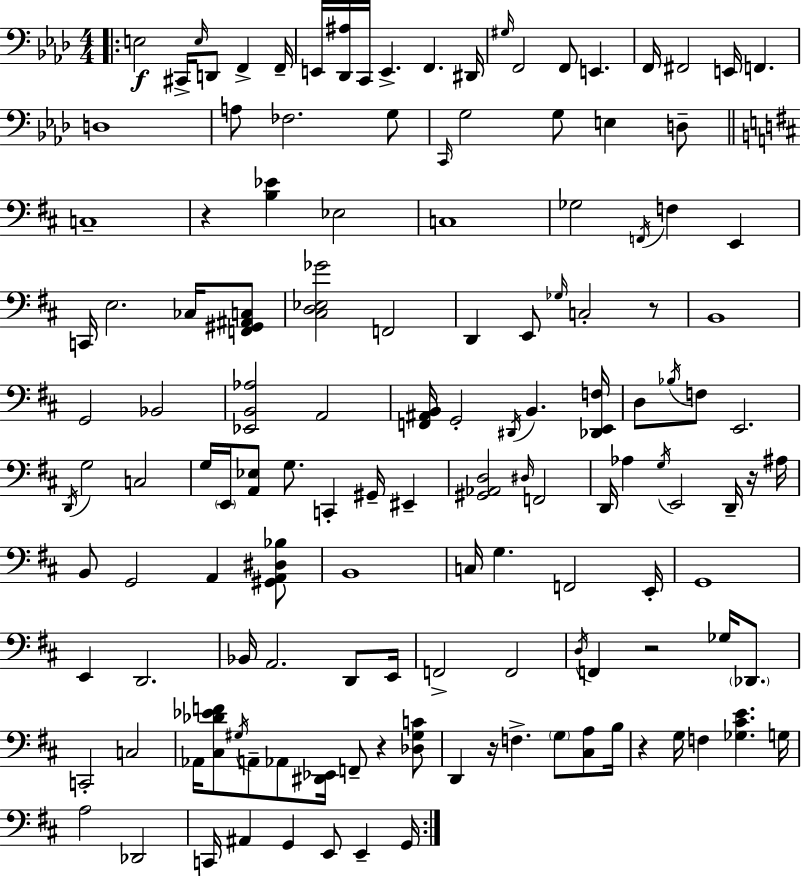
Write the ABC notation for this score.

X:1
T:
M:4/4
L:1/8
K:Ab clef=bass
|: !f!=E,4 !accent!^C,,/2 {=E,/2} =D,, !accent!F,,2 !tenuto!F,,/2 | =E,,/2 [D,,^A,]/2 C,,/2 !accent!=E,,3 F,,3 ^D,,/2 | {^G,/2} F,,4 F,, =E,,3 | F,,/2 ^F,,4 =E,,/2 =F,,3 |
=D,8 | =A, _F,6 G, | {C,,/2} G,4 G, =E,2 !tenuto!=D, ||
K:D clef=bass
!tenuto!=C,8 | z2 [B,_E]2 _E,4 | =C,8 | _G,4 {/=F,,/2} =F,2 E,,2 |
=C,,/2 E,6 _C,/2 [=F,,^G,,^A,,=C,] | [C,D,_E,_G]4 =F,,4 | D,,2 E,, {_G,/2} .=C,4 z | B,,8 |
G,,4 _B,,4 | [_E,,B,,_A,]4 =A,,4 | [=F,,^A,,B,,]/2 .G,,4 {/^D,,/2} B,,3 [_D,,E,,=F,]/2 | D, {/_B,/2} =F, E,,6 |
{/D,,/2} G,4 =C,4 | G,/2 E,,/2 [A,,_E,] G,3/2 .=C,,2 !tenuto!^G,,/2 !tenuto!^E,,2 | [^G,,_A,,D,]4 {^D,/2} =F,,4 | D,,/2 _A,2 {/G,/2} E,,4 !tenuto!D,,/2 z/2 ^A,/2 |
B,, G,,4 A,,2 [^G,,A,,^D,_B,] | B,,8 | =C,/2 G,3 =F,,4 .E,,/2 | G,,8 |
E,,2 D,,6 | _B,,/2 A,,6 D,, E,,/2 | !accent!=F,,4 =F,,4 | {/D,/2} =F,,2 z4 _G,/2 _D,,3/2 |
.=C,,4 =C,4 | _A,,/2 [C,_D_E=F] {/^G,/2} !tenuto!=A,, _A,, [^D,,_E,,]/2 !tenuto!=F,, z2 [_D,^G,=C] | D,,2 z/2 !accent!=F,3 G, [C,A,] B,/2 | z2 G,/2 =F,2 [_G,CE]3 =G,/2 |
A,4 _D,,4 | =C,,/2 ^A,,2 G,,2 E,, !tenuto!E,,2 G,,/2 :|